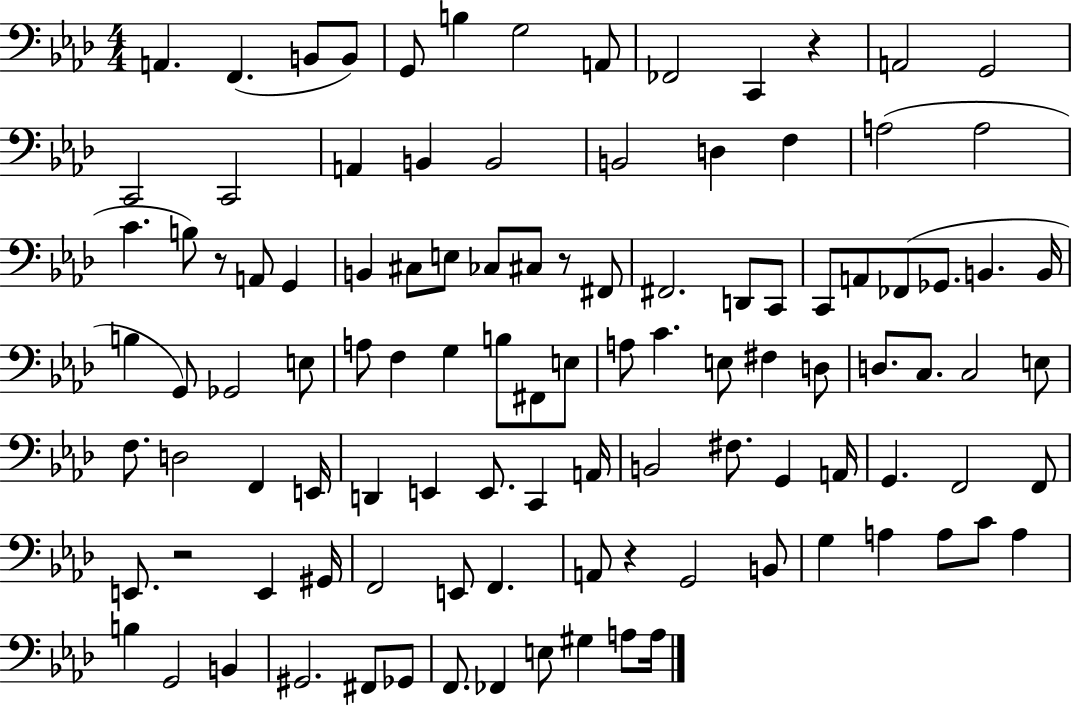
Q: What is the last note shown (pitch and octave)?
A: A3